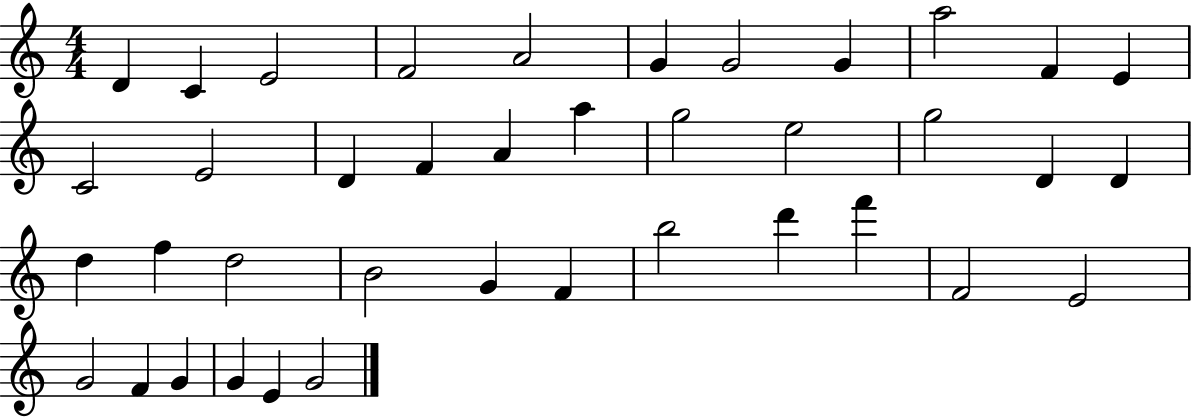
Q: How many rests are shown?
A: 0